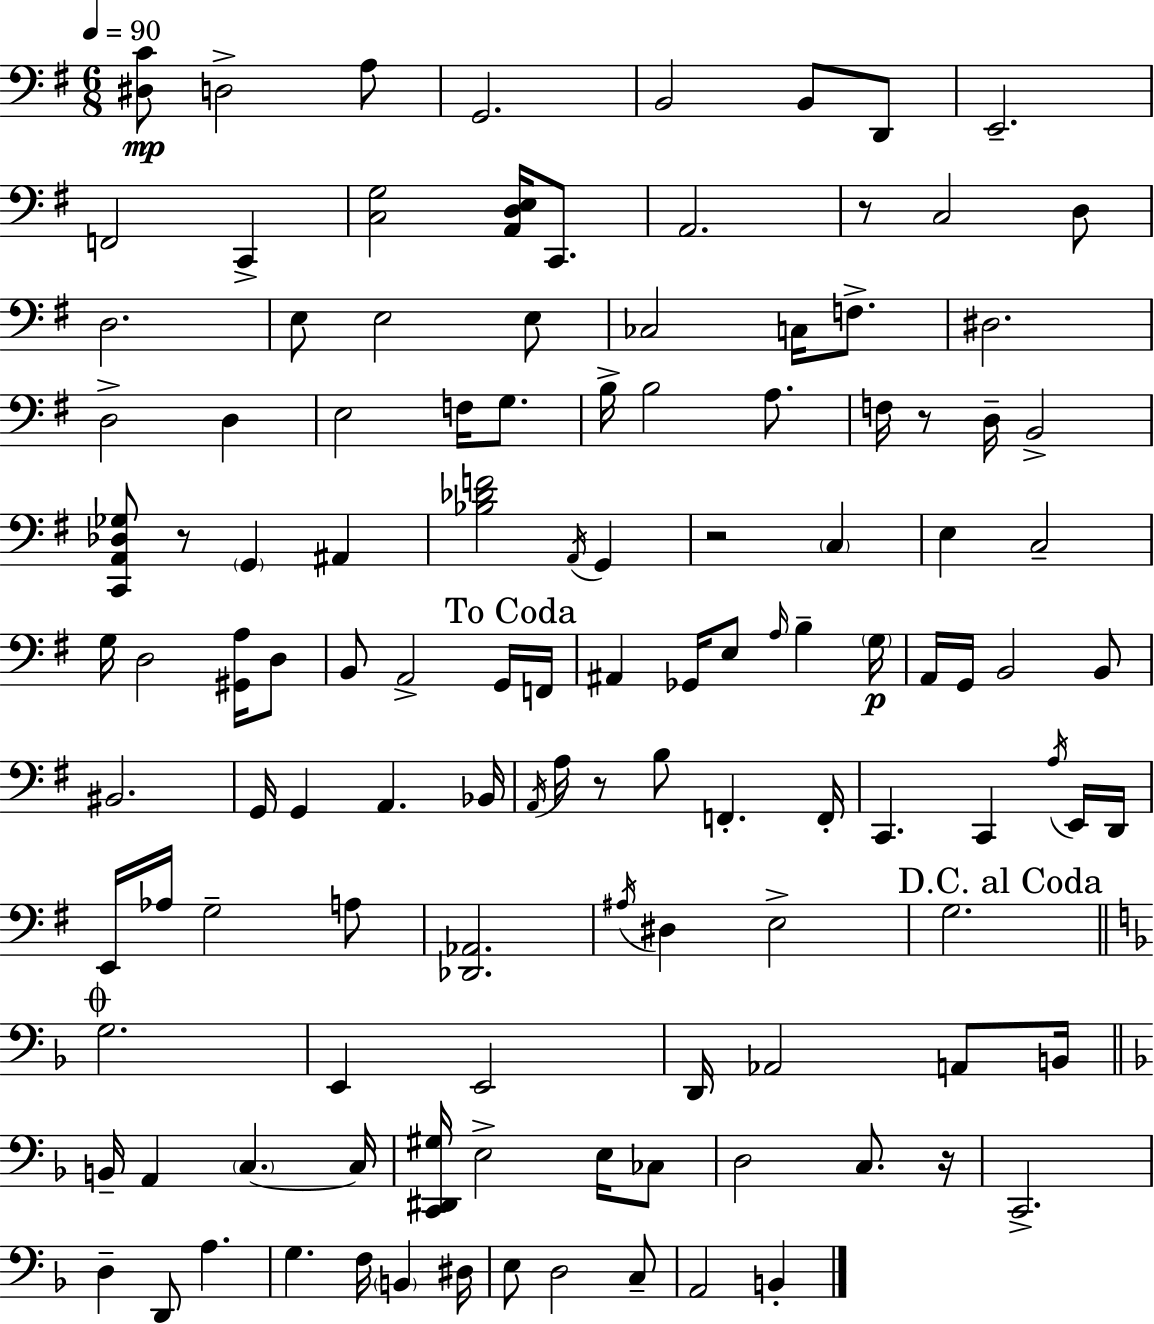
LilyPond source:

{
  \clef bass
  \numericTimeSignature
  \time 6/8
  \key e \minor
  \tempo 4 = 90
  <dis c'>8\mp d2-> a8 | g,2. | b,2 b,8 d,8 | e,2.-- | \break f,2 c,4-> | <c g>2 <a, d e>16 c,8. | a,2. | r8 c2 d8 | \break d2. | e8 e2 e8 | ces2 c16 f8.-> | dis2. | \break d2-> d4 | e2 f16 g8. | b16-> b2 a8. | f16 r8 d16-- b,2-> | \break <c, a, des ges>8 r8 \parenthesize g,4 ais,4 | <bes des' f'>2 \acciaccatura { a,16 } g,4 | r2 \parenthesize c4 | e4 c2-- | \break g16 d2 <gis, a>16 d8 | b,8 a,2-> g,16 f,16 | \once \override Score.RehearsalMark.break-visibility = #begin-of-line-invisible \once \override Score.RehearsalMark.self-alignment-X = #RIGHT \mark "To Coda" ais,4 ges,16 e8 \grace { a16 } b4-- \parenthesize g16\p | a,16 g,16 b,2 b,8 | \break bis,2. | g,16 g,4 a,4. bes,16 | \acciaccatura { a,16 } a16 r8 b8 f,4.-. f,16-. | c,4. c,4 \acciaccatura { a16 } e,16 d,16 | \break e,16 aes16 g2-- a8 | <des, aes,>2. | \acciaccatura { ais16 } dis4 e2-> | g2. | \break \once \override Score.RehearsalMark.break-visibility = #begin-of-line-invisible \once \override Score.RehearsalMark.self-alignment-X = #RIGHT \mark "D.C. al Coda" \bar "||" \break \key d \minor <>^\markup { \musicglyph "scripts.coda" } g2. | e,4 e,2 | d,16 aes,2 a,8 b,16 | \bar "||" \break \key f \major b,16-- a,4 \parenthesize c4.~ c16 | <c, dis, gis>16 e2-> e16 ces8 | d2 c8. r16 | c,2.-> | \break d4-- d,8 a4. | g4. f16 \parenthesize b,4 dis16 | e8 d2 c8-- | a,2 b,4-. | \break \bar "|."
}